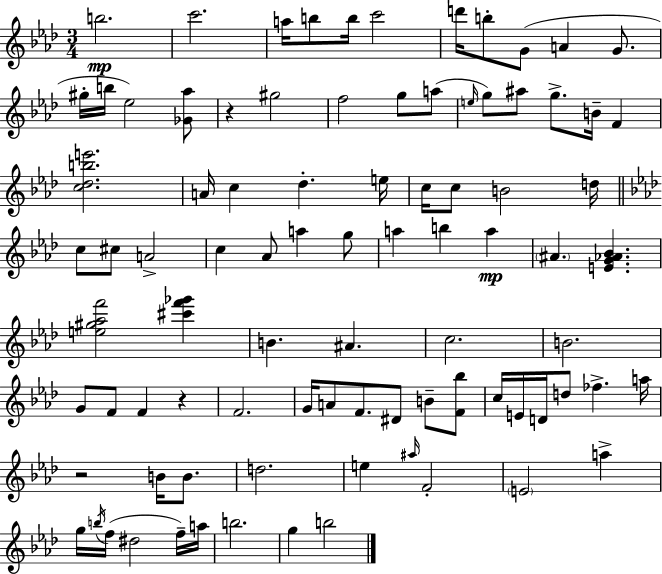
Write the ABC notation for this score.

X:1
T:
M:3/4
L:1/8
K:Ab
!mp!=b6 | c'6 | =a/2 =b =b/2 c'4 | =d'/2 .=b (G =A2 G3/2 |
.^g/2 =b/2 e4) [_Ga] | z2 ^g4 | f4 g (=a | {=e/2} g) ^a !accent!g3/2 !tenuto!=B/2 F2 |
[cd=b=e']6 | =A/2 c2 .d3 =e/2 | c/2 c =B4 =d/2 ||
K:Fm
c ^c !accent!=A4 | c2 A =a2 g | =a2 =b2 !mp!=a2 | ^A3 [=EG_AB]3 |
[=e^gaf']4 [^c'f'_g']2 | =B3 ^A3 | c6 | =B6 |
G F F2 z2 | F6 | G/2 =A F3/2 ^D !tenuto!=B [F_b] | c/2 =E/2 =D/2 =d !accent!_f3 =a/2 |
z4 =B/2 =B3/2 | =d6 | =e2 {^a/2} .F4 | =E4 !accent!=a2 |
g/2 {/=b/2} (f/2 ^d4 !tenuto!f/2) =a/2 | =b6 | g2 =b4 |]